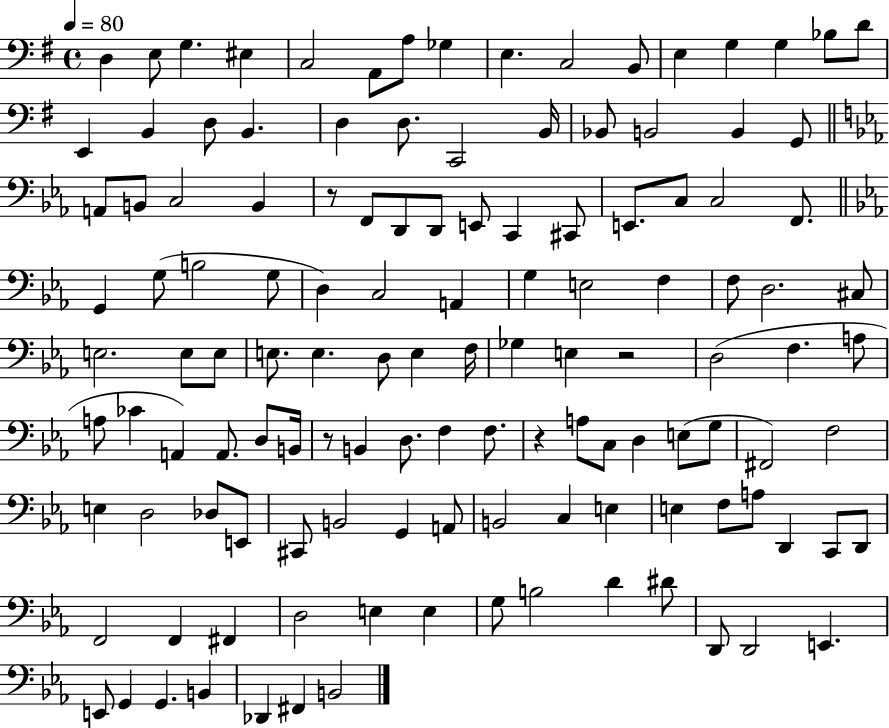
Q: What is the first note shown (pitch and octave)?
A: D3